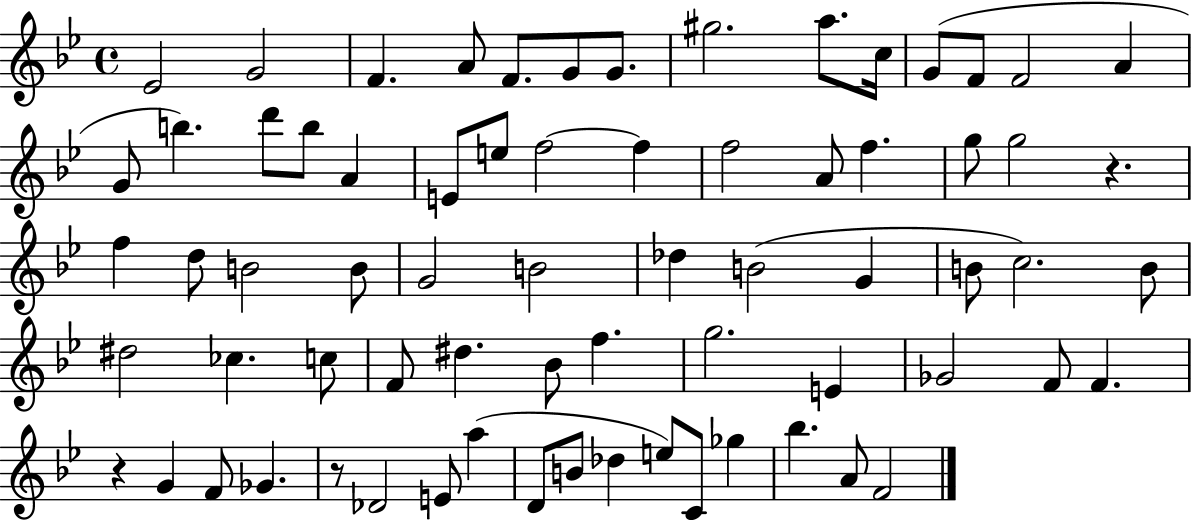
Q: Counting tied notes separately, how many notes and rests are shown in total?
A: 70